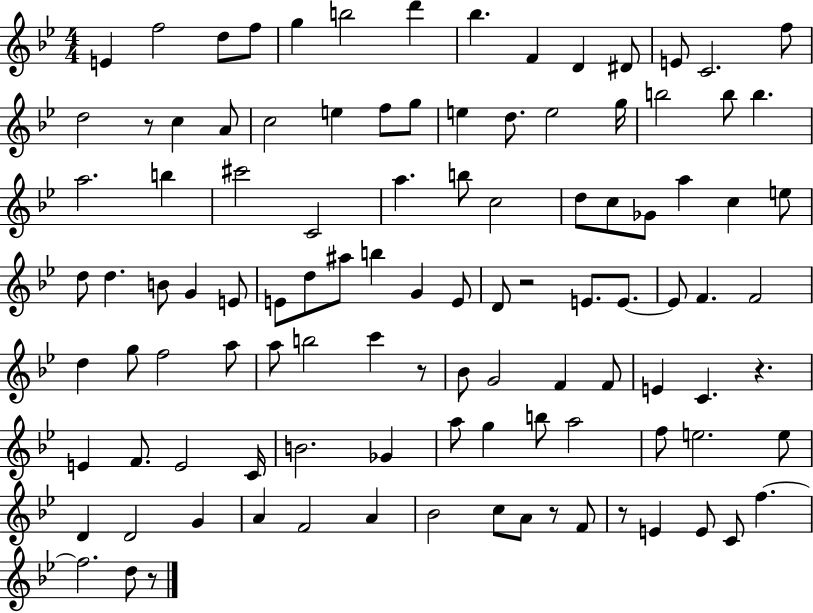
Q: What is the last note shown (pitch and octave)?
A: D5